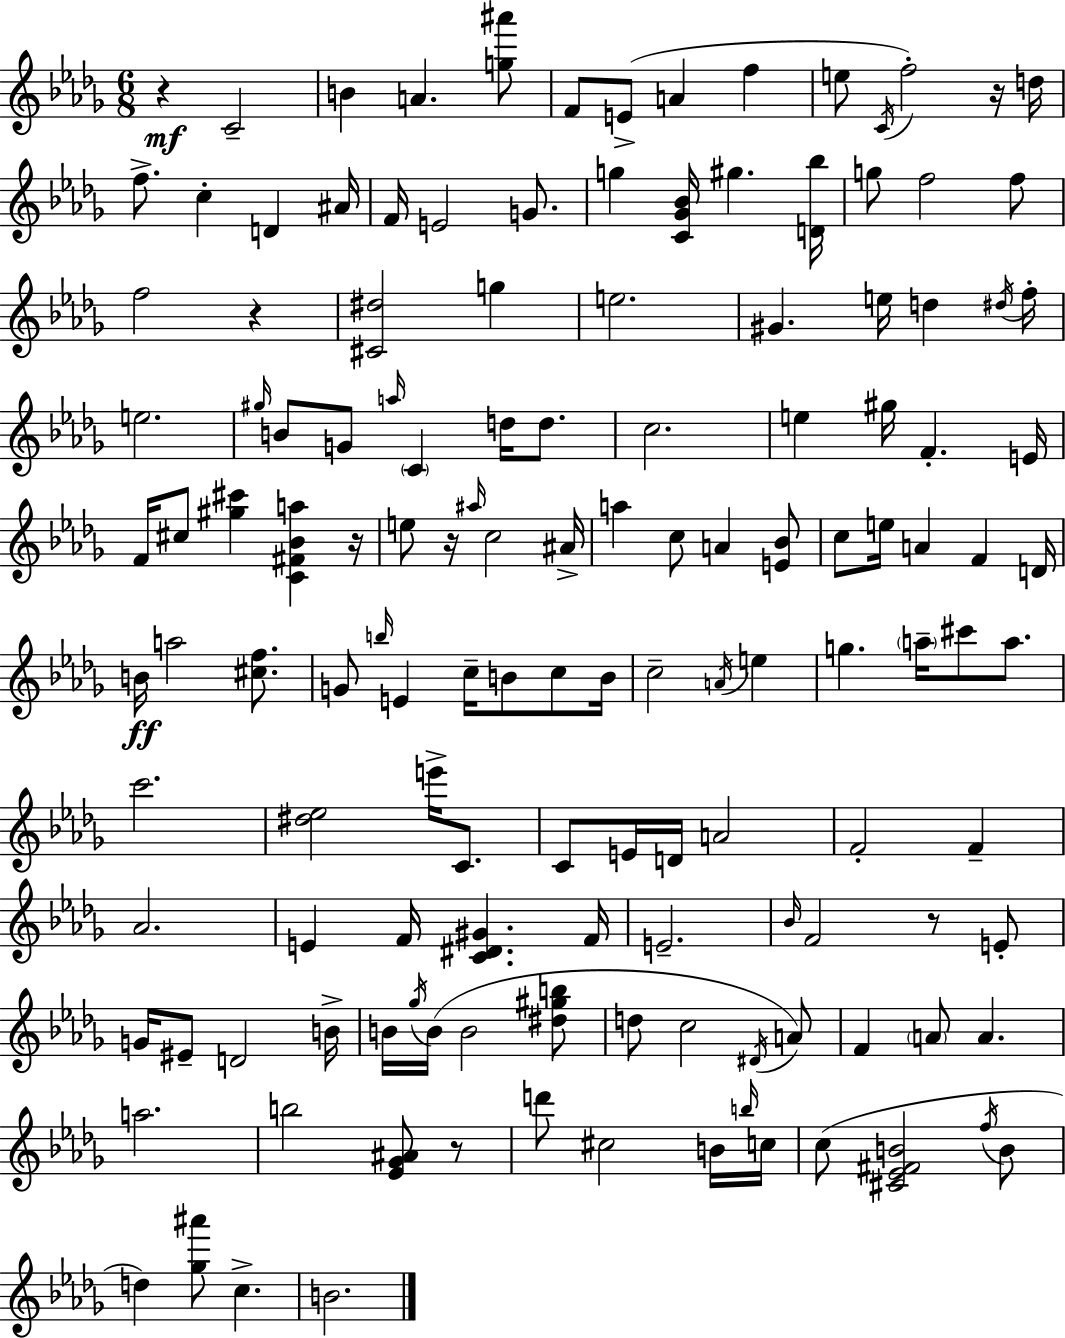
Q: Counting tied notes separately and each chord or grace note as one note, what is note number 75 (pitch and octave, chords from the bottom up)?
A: B4